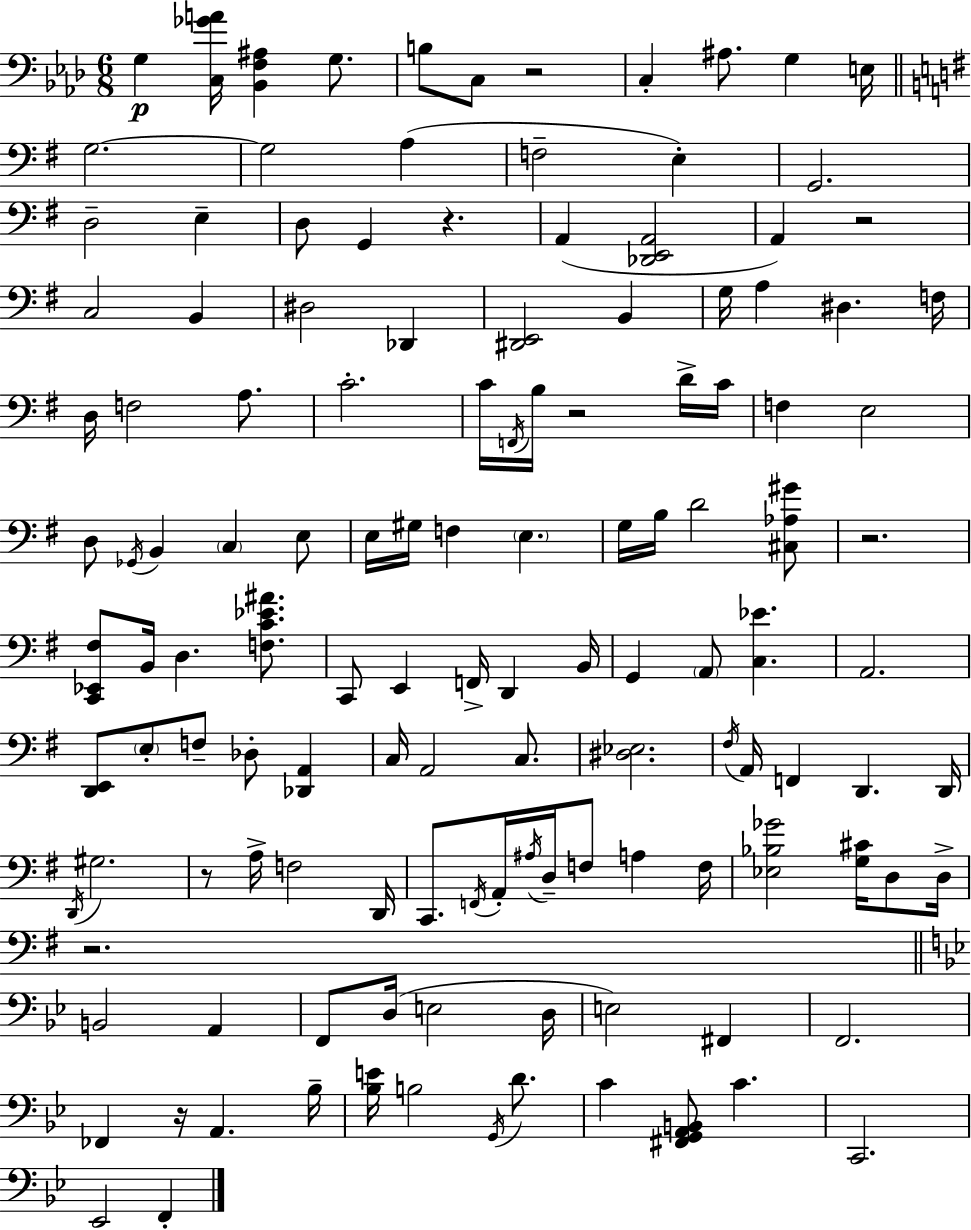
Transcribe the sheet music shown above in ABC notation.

X:1
T:
M:6/8
L:1/8
K:Ab clef=bass
!p!G,2 [C,_G=A]/2 [B,,F,^A,]2 =G,3/2 | =B, C, z4 | .C,2 ^A,3/2 G,2 =E,/2 ||
K:G clef=bass
G,6- | G,4 (A,2 | !tenuto!=F,4 .E,2) | G,,6 |
!tenuto!D,4 !tenuto!E,2 | D, G,,2 z3 | (A,,2 [_D,,E,,A,,]4 | A,,2) z4 |
C,4 B,,2 | ^D,4 _D,,2 | [^D,,E,,]4 B,,2 | G,/2 A,2 ^D,3 =F,/2 |
D,/2 =F,4 A,3/2 | .C6 | C/2 {/=F,,/2} B,/2 z4 !accent!D/2 C/2 | =F,2 E,4 |
D, {/_G,,/2} B,,2 C,2 E, | E,/2 ^G,/2 =F,2 E,3 | G,/2 B,/2 D4 [^C,_A,^G] | z6 |
[C,,_E,,F,] B,,/2 D,3 [=F,C_E^A]3/2 | C,, E,,2 !accent!=F,,/2 D,,2 B,,/2 | G,,2 A,, [C,_E]3 | A,,6 |
[D,,E,,] .E, !tenuto!=F, ._D, [_D,,A,,]2 | C,/2 A,,4 C,3/2 | [^D,_E,]6 | {/F,/2} A,,/2 =F,,2 D,,3 D,,/2 |
{/D,,/2} ^G,6 | z !accent!A,/2 =F,4 D,,/2 | C,,3/2 {/=F,,/2} .A,,/2 {/^A,/2} !tenuto!D,/2 =F, =A,2 =F,/2 | [_E,_B,_G]4 [=G,^C]/2 D, !accent!D,/2 |
z6 ||
K:Bb clef=bass
=B,,4 A,,2 | F,, (D,/2 =E,4 D,/2 | =E,4) ^F,,2 | F,,6 |
_F,,2 z/2 A,,3 !tenuto!B,/2 | [B,=E]/2 =B,4 {/G,,/2} D3/2 | C2 [^F,,G,,A,,=B,,] C3 | C,,6 |
E,,4 .F,,2 |]